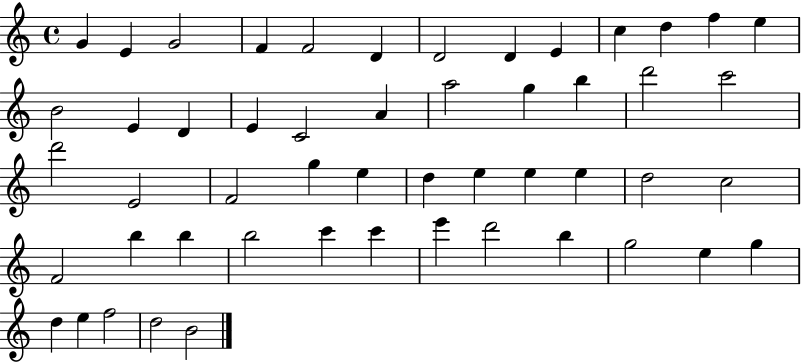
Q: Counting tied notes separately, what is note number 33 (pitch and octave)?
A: E5